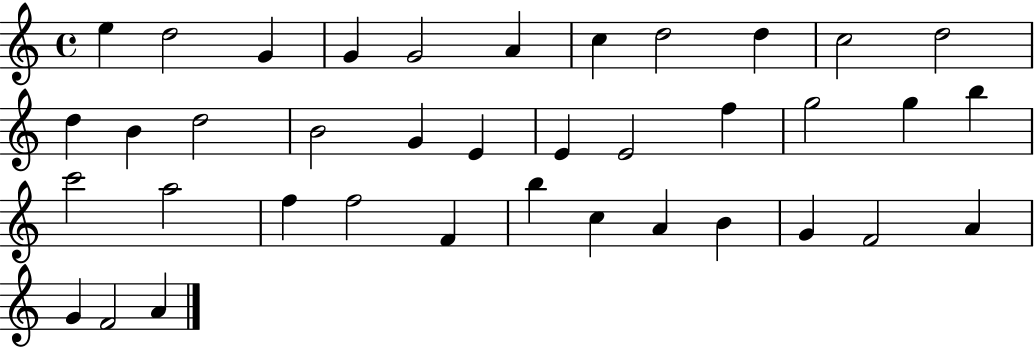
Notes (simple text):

E5/q D5/h G4/q G4/q G4/h A4/q C5/q D5/h D5/q C5/h D5/h D5/q B4/q D5/h B4/h G4/q E4/q E4/q E4/h F5/q G5/h G5/q B5/q C6/h A5/h F5/q F5/h F4/q B5/q C5/q A4/q B4/q G4/q F4/h A4/q G4/q F4/h A4/q